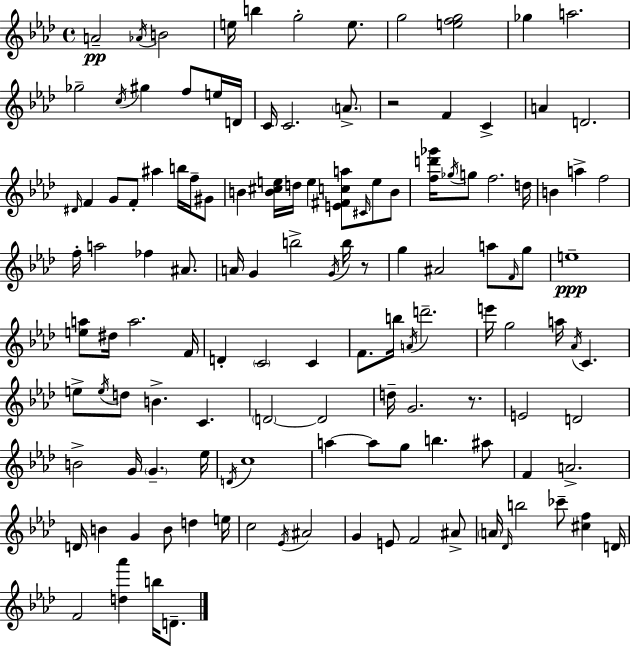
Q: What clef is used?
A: treble